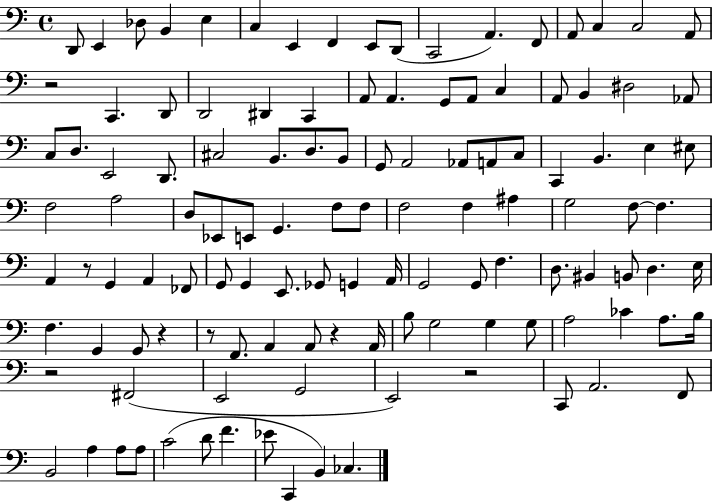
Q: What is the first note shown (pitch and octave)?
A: D2